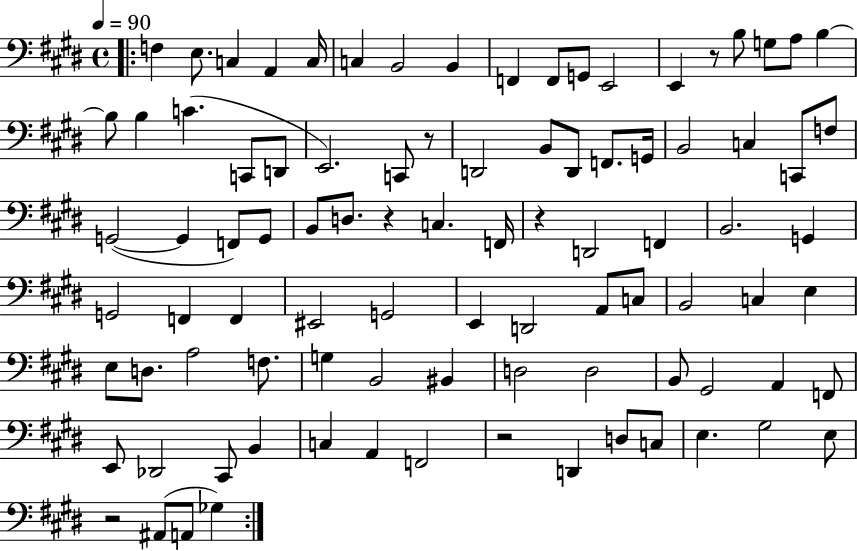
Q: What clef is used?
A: bass